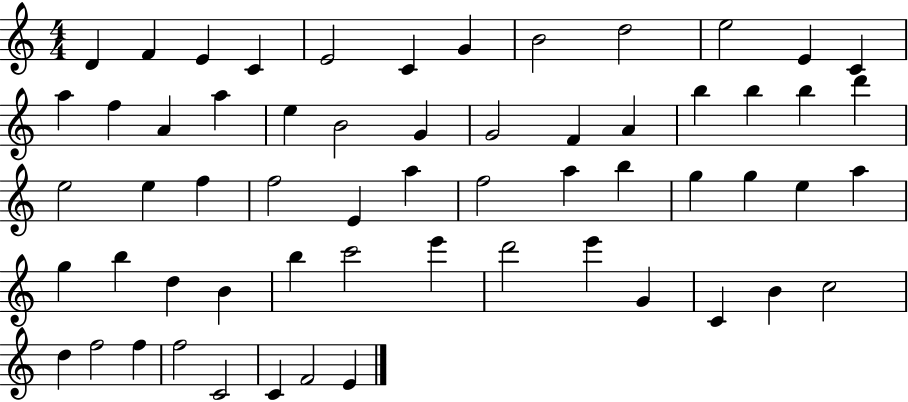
X:1
T:
M:4/4
L:1/8
K:C
D2 F2 E2 C2 | E4 C2 G2 | B4 d4 | e4 E2 C2 |
a2 f2 A2 a2 | e2 B4 G2 | G4 F2 A2 | b2 b2 b2 d'2 |
e4 e2 f2 | f4 E2 a2 | f4 a2 b2 | g2 g2 e2 a2 |
g2 b2 d2 B2 | b2 c'4 e'2 | d'4 e'2 G2 | C2 B2 c4 |
d2 f4 f2 | f4 C4 | C2 F4 E2 |]